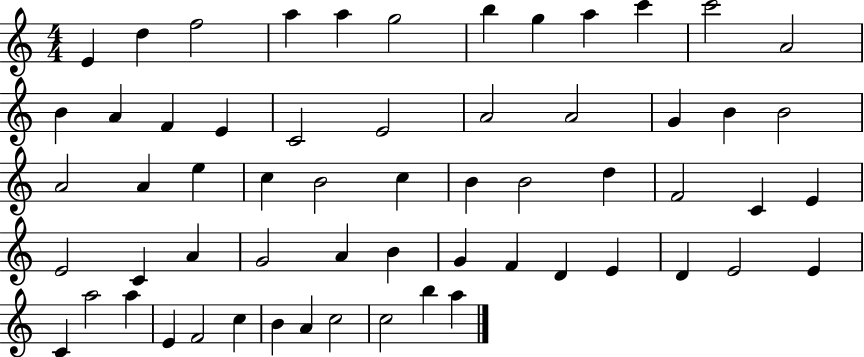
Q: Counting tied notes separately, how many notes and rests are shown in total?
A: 60